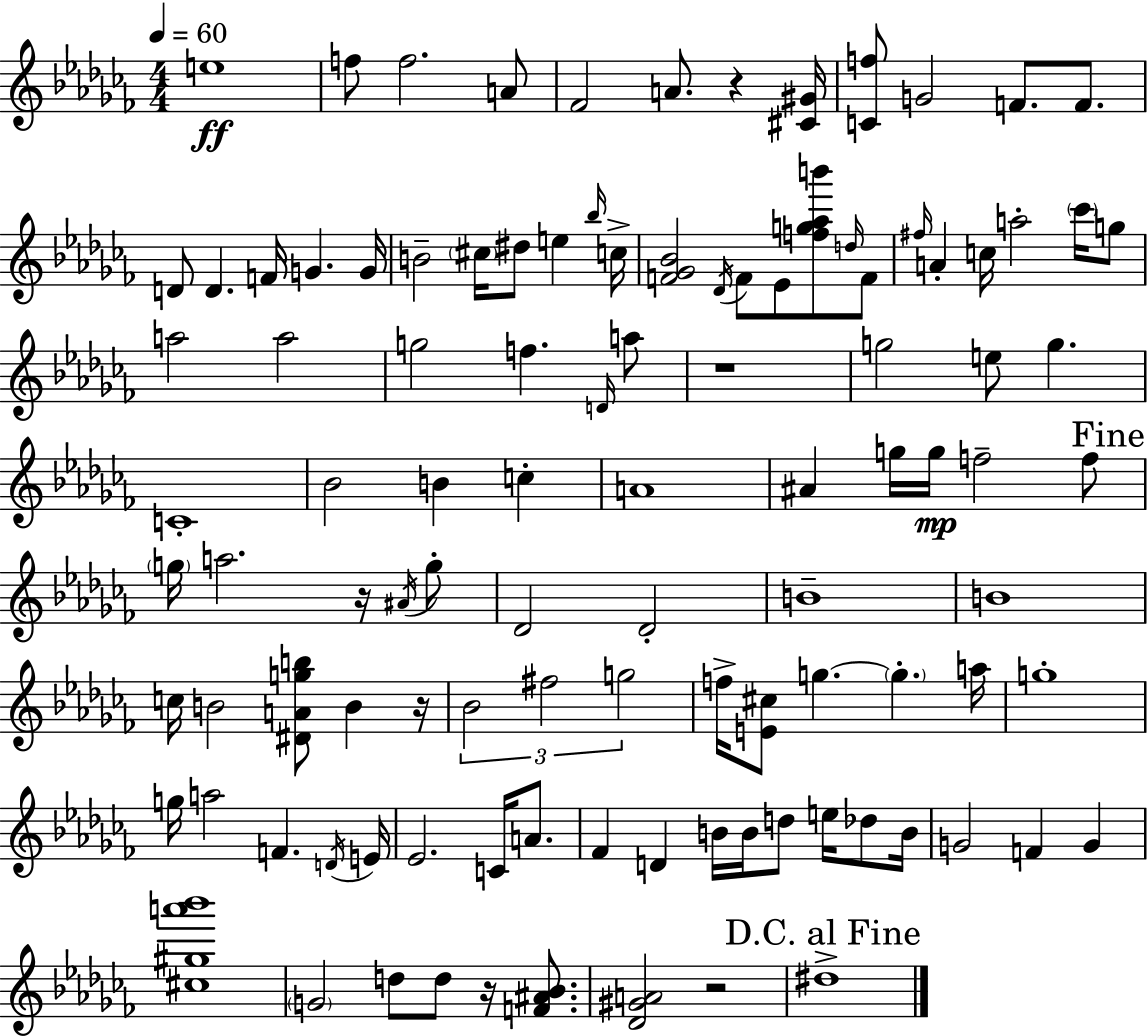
X:1
T:
M:4/4
L:1/8
Q:1/4=60
K:Abm
!ff!=e8 | =f =f6 =A | F4 =A3/2 z2 [^C^G]/2 | [=C=f] =G4 =F3/2 =F3/2 |
=D =D3 =F/2 =G3 =G/2 | !tenuto!=B4 ^c/2 ^d =e2 {_b/2} !accent!=c/2 | [=FGB]4 {/D/2} =F E [=f=ga=b'] {=d/2} =F | {^f/2} .=A2 =c/2 .=a4 _c'/2 =g |
=a4 =a4 | =g4 =f3 {=D/2} =a | z8 | =g4 =e =g3 |
.=C8 | B4 =B2 .=c2 | =A8 | ^A2 =g/2 !mp!=g/2 !tenuto!=f4 =f "^Fine"|
=g/2 =a6 z/2 {/^A/2} .=g | D4 .D4 | !tenuto!=B8 | =B8 |
=c/2 =B4 [^D=A=g=b] =B2 z/2 | (3B4 ^f4 =g4 | !accent!=f/2 [=E^c] =g3- .=g3 =a/2 | .=g8 |
=g/2 =a4 =F3 {/=D/2} =E/2 | E6 =C/2 =A3/2 | F2 =D2 =B/2 =B/2 =d =e/2 _d =B/2 | =G4 =F2 =G2 |
[^c^g=a'b']8 | =G4 =d =d z/2 [=F^AB]3/2 | [D^G=A]4 z4 | !accent!^d8 "^D.C. al Fine"|]